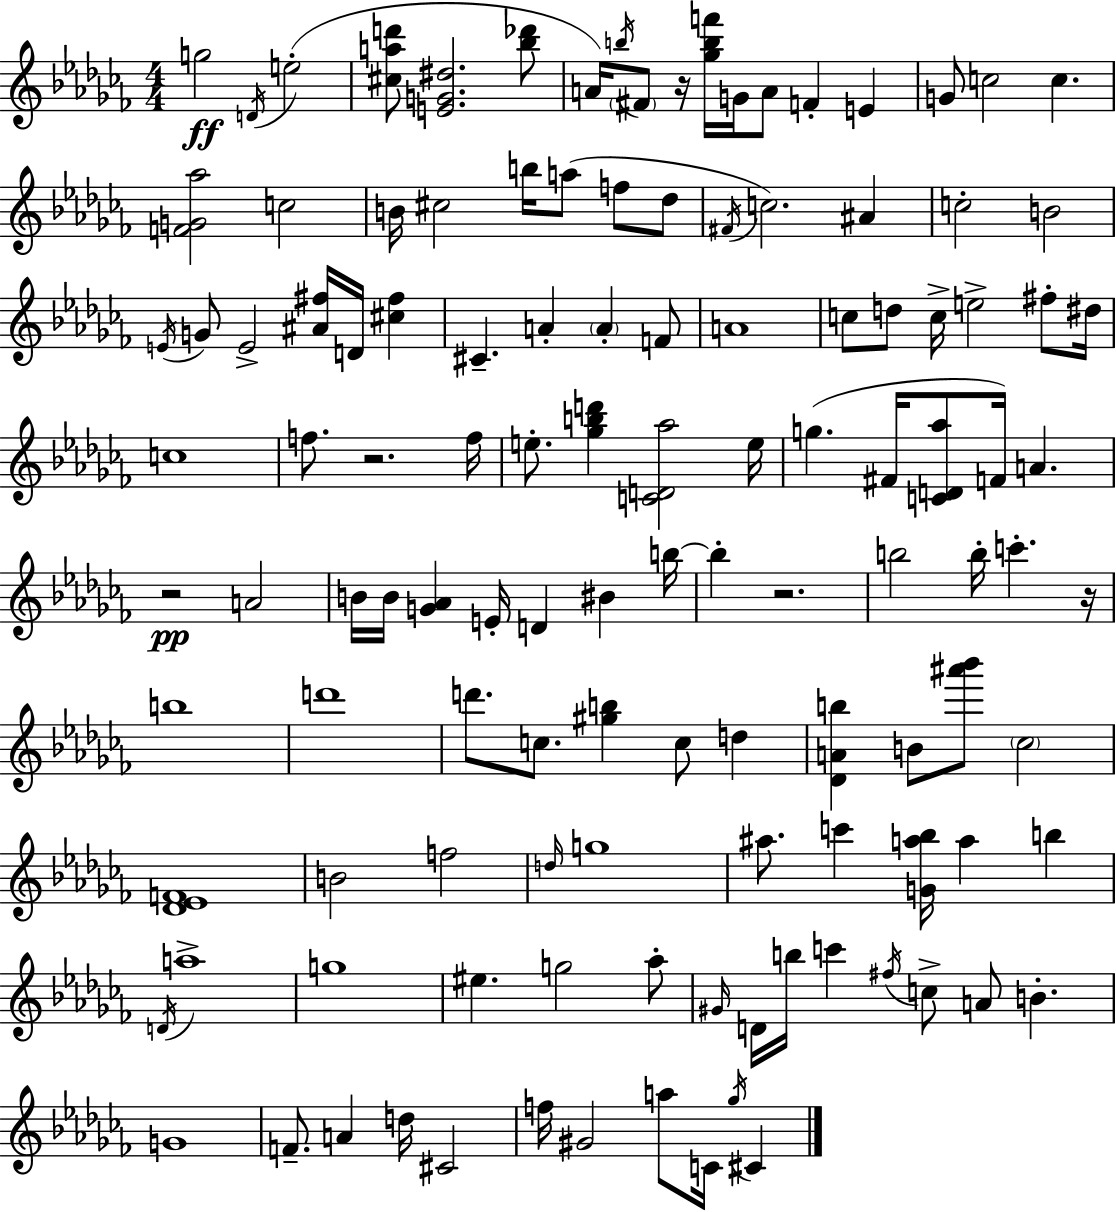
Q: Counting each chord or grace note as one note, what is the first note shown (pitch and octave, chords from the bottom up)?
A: G5